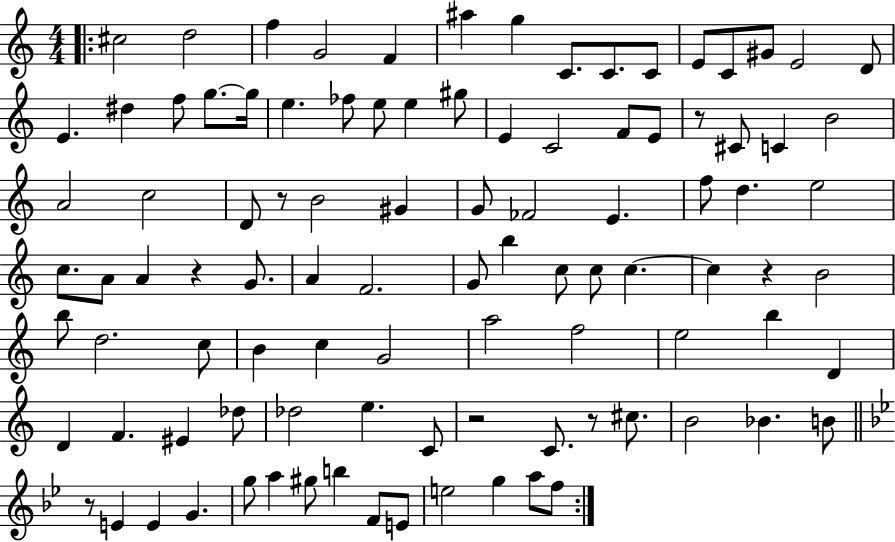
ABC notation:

X:1
T:
M:4/4
L:1/8
K:C
|: ^c4 d4 | f2 G4 F2 | ^a2 g2 C3/2 C3/2 C | E C ^G E4 D |
E3 ^d2 f g3/2- g/2 | e3 _f e e2 ^g | E2 C4 F E | z ^C =C2 B4 |
A4 c4 | D z B4 ^G2 | G _F4 E3 | f d3 e4 |
c3/2 A A2 z2 G3/2 | A2 F6 | G b2 c c c3- | c2 z2 B4 |
b d6 c | B2 c2 G4 | a4 f4 | e4 b2 D2 |
D2 F3 ^E2 _d | _d4 e3 C | z4 C3/2 z ^c3/2 | B4 _B3 =B ||
K:Bb
z =E2 =E2 G3 | g a2 ^g =b2 F =E | =e4 g2 a f :|